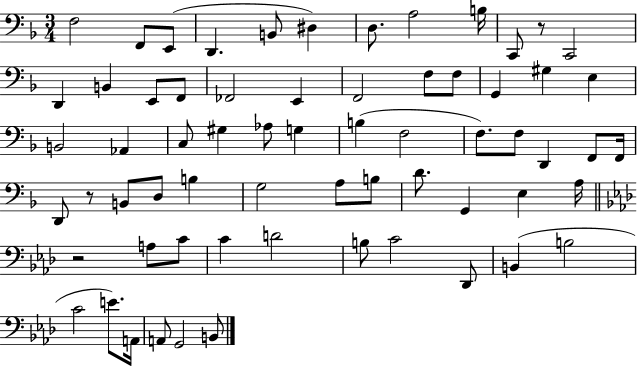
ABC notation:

X:1
T:
M:3/4
L:1/8
K:F clef=bass
F,4 F,, (E,, | D,,3 =B,, ^D,2) | D,3/2 A,4 =B,/2 | C,, z C,,4 |
D,,2 =B,,2 E,, F,, | _F,,4 E,,2 | F,,4 F, F, | G,,2 ^G,2 E,2 |
=B,,4 _A,,2 | C, ^G,2 _A, =G,2 | (=B,2 F,4 | F,3/2) F, D,,2 F,, F,,/2 |
D,, z =B,, D, =B,2 | G,4 A, =B, | D3/2 G,,2 E,2 A,/2 ||
K:Fm clef=bass
z4 =A, C | C2 =D4 | =B, C4 D,, | (=B,,2 =B,4 |
C4 =E3/2) =A,,/2 | =A,, G,,4 =B,, |]